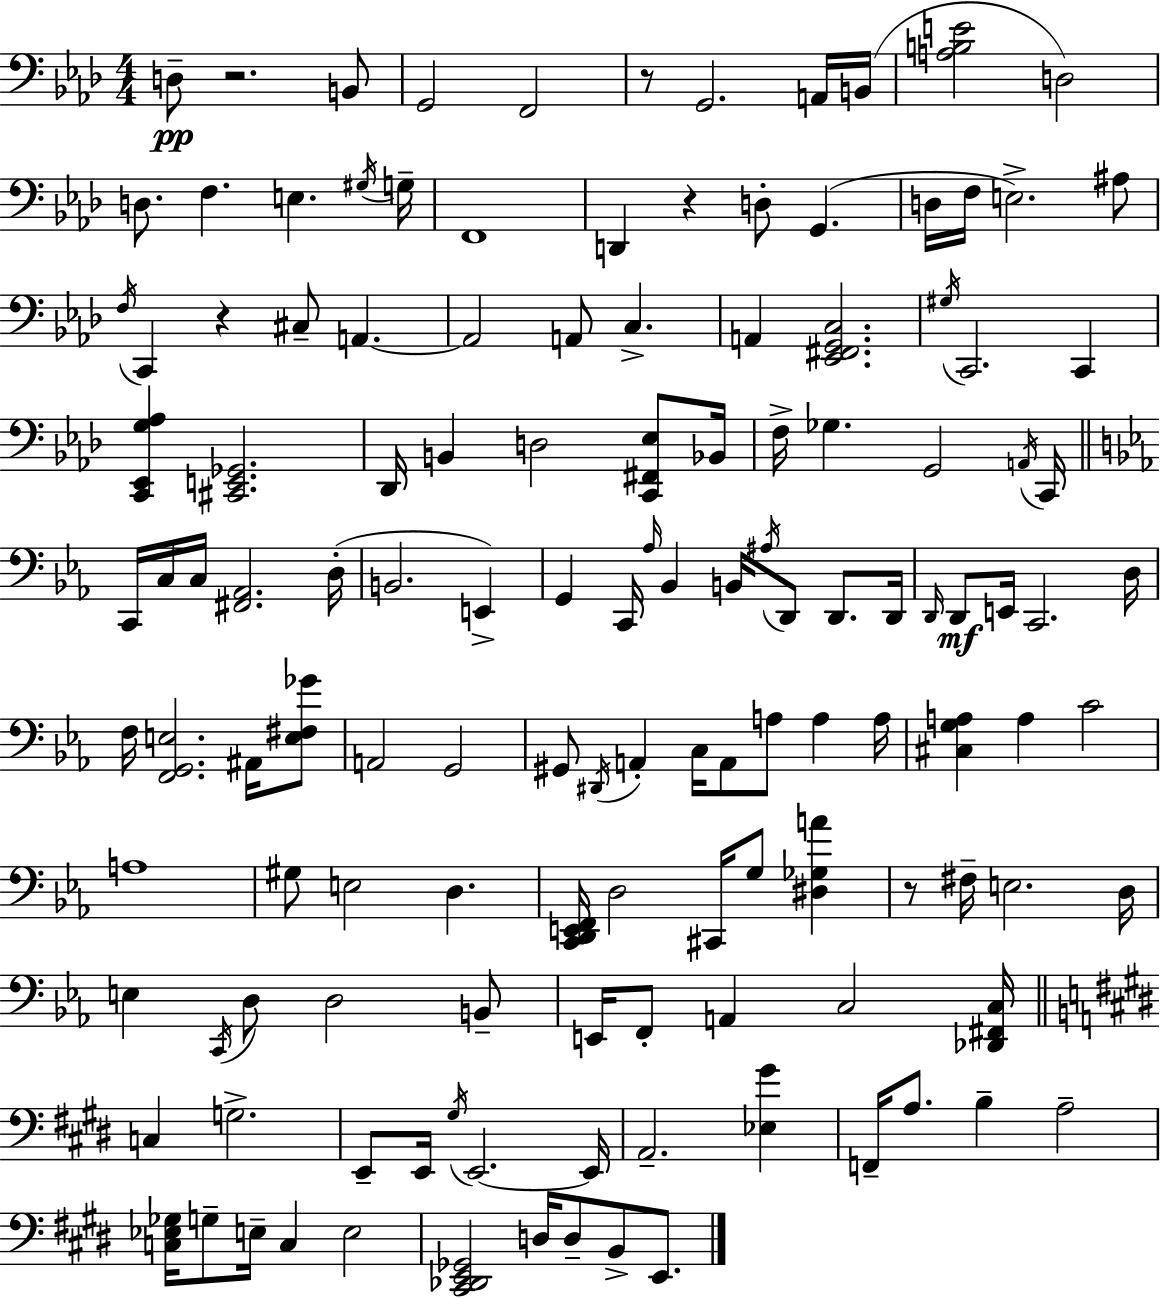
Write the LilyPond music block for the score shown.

{
  \clef bass
  \numericTimeSignature
  \time 4/4
  \key aes \major
  d8--\pp r2. b,8 | g,2 f,2 | r8 g,2. a,16 b,16( | <a b e'>2 d2) | \break d8. f4. e4. \acciaccatura { gis16 } g16-- | f,1 | d,4 r4 d8-. g,4.( | d16 f16 e2.->) ais8 | \break \acciaccatura { f16 } c,4 r4 cis8-- a,4.~ | a,2 a,8 c4.-> | a,4 <ees, fis, g, c>2. | \acciaccatura { gis16 } c,2. c,4 | \break <c, ees, g aes>4 <cis, e, ges,>2. | des,16 b,4 d2 <c, fis, ees>8 bes,16 | f16-> ges4. g,2 \acciaccatura { a,16 } c,16 | \bar "||" \break \key c \minor c,16 c16 c16 <fis, aes,>2. d16-.( | b,2. e,4->) | g,4 c,16 \grace { aes16 } bes,4 b,16 \acciaccatura { ais16 } d,8 d,8. d,16 | \grace { d,16 } d,8\mf e,16 c,2. d16 | \break f16 <f, g, e>2. ais,16 <e fis ges'>8 | a,2 g,2 | gis,8 \acciaccatura { dis,16 } a,4-. c16 a,8 a8 a4 a16 | <cis g a>4 a4 c'2 | \break a1 | gis8 e2 d4. | <c, d, e, f,>16 d2 cis,16 g8 <dis ges a'>4 | r8 fis16-- e2. d16 | \break e4 \acciaccatura { c,16 } d8 d2 b,8-- | e,16 f,8-. a,4 c2 <des, fis, c>16 | \bar "||" \break \key e \major c4 g2.-> | e,8-- e,16 \acciaccatura { gis16 } e,2.~ e,16 | a,2.-- <ees gis'>4 | f,16-- a8. b4-- a2-- | \break <c ees ges>16 g8-- e16-- c4 e2 | <cis, des, e, ges,>2 d16 d8-- b,8-> e,8. | \bar "|."
}